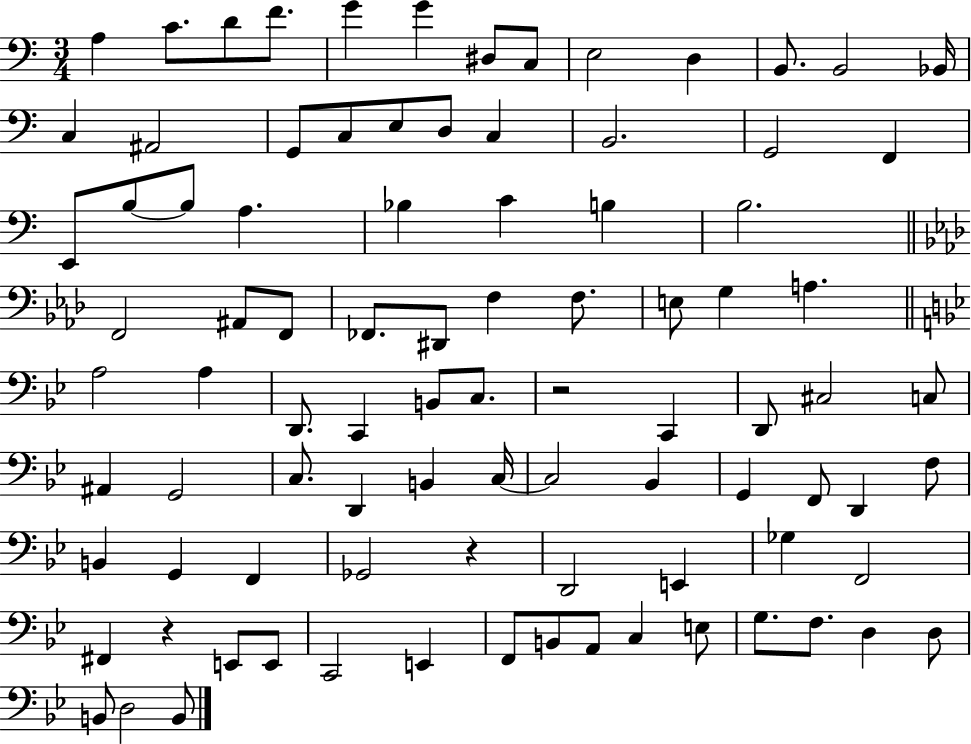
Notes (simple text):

A3/q C4/e. D4/e F4/e. G4/q G4/q D#3/e C3/e E3/h D3/q B2/e. B2/h Bb2/s C3/q A#2/h G2/e C3/e E3/e D3/e C3/q B2/h. G2/h F2/q E2/e B3/e B3/e A3/q. Bb3/q C4/q B3/q B3/h. F2/h A#2/e F2/e Fb2/e. D#2/e F3/q F3/e. E3/e G3/q A3/q. A3/h A3/q D2/e. C2/q B2/e C3/e. R/h C2/q D2/e C#3/h C3/e A#2/q G2/h C3/e. D2/q B2/q C3/s C3/h Bb2/q G2/q F2/e D2/q F3/e B2/q G2/q F2/q Gb2/h R/q D2/h E2/q Gb3/q F2/h F#2/q R/q E2/e E2/e C2/h E2/q F2/e B2/e A2/e C3/q E3/e G3/e. F3/e. D3/q D3/e B2/e D3/h B2/e